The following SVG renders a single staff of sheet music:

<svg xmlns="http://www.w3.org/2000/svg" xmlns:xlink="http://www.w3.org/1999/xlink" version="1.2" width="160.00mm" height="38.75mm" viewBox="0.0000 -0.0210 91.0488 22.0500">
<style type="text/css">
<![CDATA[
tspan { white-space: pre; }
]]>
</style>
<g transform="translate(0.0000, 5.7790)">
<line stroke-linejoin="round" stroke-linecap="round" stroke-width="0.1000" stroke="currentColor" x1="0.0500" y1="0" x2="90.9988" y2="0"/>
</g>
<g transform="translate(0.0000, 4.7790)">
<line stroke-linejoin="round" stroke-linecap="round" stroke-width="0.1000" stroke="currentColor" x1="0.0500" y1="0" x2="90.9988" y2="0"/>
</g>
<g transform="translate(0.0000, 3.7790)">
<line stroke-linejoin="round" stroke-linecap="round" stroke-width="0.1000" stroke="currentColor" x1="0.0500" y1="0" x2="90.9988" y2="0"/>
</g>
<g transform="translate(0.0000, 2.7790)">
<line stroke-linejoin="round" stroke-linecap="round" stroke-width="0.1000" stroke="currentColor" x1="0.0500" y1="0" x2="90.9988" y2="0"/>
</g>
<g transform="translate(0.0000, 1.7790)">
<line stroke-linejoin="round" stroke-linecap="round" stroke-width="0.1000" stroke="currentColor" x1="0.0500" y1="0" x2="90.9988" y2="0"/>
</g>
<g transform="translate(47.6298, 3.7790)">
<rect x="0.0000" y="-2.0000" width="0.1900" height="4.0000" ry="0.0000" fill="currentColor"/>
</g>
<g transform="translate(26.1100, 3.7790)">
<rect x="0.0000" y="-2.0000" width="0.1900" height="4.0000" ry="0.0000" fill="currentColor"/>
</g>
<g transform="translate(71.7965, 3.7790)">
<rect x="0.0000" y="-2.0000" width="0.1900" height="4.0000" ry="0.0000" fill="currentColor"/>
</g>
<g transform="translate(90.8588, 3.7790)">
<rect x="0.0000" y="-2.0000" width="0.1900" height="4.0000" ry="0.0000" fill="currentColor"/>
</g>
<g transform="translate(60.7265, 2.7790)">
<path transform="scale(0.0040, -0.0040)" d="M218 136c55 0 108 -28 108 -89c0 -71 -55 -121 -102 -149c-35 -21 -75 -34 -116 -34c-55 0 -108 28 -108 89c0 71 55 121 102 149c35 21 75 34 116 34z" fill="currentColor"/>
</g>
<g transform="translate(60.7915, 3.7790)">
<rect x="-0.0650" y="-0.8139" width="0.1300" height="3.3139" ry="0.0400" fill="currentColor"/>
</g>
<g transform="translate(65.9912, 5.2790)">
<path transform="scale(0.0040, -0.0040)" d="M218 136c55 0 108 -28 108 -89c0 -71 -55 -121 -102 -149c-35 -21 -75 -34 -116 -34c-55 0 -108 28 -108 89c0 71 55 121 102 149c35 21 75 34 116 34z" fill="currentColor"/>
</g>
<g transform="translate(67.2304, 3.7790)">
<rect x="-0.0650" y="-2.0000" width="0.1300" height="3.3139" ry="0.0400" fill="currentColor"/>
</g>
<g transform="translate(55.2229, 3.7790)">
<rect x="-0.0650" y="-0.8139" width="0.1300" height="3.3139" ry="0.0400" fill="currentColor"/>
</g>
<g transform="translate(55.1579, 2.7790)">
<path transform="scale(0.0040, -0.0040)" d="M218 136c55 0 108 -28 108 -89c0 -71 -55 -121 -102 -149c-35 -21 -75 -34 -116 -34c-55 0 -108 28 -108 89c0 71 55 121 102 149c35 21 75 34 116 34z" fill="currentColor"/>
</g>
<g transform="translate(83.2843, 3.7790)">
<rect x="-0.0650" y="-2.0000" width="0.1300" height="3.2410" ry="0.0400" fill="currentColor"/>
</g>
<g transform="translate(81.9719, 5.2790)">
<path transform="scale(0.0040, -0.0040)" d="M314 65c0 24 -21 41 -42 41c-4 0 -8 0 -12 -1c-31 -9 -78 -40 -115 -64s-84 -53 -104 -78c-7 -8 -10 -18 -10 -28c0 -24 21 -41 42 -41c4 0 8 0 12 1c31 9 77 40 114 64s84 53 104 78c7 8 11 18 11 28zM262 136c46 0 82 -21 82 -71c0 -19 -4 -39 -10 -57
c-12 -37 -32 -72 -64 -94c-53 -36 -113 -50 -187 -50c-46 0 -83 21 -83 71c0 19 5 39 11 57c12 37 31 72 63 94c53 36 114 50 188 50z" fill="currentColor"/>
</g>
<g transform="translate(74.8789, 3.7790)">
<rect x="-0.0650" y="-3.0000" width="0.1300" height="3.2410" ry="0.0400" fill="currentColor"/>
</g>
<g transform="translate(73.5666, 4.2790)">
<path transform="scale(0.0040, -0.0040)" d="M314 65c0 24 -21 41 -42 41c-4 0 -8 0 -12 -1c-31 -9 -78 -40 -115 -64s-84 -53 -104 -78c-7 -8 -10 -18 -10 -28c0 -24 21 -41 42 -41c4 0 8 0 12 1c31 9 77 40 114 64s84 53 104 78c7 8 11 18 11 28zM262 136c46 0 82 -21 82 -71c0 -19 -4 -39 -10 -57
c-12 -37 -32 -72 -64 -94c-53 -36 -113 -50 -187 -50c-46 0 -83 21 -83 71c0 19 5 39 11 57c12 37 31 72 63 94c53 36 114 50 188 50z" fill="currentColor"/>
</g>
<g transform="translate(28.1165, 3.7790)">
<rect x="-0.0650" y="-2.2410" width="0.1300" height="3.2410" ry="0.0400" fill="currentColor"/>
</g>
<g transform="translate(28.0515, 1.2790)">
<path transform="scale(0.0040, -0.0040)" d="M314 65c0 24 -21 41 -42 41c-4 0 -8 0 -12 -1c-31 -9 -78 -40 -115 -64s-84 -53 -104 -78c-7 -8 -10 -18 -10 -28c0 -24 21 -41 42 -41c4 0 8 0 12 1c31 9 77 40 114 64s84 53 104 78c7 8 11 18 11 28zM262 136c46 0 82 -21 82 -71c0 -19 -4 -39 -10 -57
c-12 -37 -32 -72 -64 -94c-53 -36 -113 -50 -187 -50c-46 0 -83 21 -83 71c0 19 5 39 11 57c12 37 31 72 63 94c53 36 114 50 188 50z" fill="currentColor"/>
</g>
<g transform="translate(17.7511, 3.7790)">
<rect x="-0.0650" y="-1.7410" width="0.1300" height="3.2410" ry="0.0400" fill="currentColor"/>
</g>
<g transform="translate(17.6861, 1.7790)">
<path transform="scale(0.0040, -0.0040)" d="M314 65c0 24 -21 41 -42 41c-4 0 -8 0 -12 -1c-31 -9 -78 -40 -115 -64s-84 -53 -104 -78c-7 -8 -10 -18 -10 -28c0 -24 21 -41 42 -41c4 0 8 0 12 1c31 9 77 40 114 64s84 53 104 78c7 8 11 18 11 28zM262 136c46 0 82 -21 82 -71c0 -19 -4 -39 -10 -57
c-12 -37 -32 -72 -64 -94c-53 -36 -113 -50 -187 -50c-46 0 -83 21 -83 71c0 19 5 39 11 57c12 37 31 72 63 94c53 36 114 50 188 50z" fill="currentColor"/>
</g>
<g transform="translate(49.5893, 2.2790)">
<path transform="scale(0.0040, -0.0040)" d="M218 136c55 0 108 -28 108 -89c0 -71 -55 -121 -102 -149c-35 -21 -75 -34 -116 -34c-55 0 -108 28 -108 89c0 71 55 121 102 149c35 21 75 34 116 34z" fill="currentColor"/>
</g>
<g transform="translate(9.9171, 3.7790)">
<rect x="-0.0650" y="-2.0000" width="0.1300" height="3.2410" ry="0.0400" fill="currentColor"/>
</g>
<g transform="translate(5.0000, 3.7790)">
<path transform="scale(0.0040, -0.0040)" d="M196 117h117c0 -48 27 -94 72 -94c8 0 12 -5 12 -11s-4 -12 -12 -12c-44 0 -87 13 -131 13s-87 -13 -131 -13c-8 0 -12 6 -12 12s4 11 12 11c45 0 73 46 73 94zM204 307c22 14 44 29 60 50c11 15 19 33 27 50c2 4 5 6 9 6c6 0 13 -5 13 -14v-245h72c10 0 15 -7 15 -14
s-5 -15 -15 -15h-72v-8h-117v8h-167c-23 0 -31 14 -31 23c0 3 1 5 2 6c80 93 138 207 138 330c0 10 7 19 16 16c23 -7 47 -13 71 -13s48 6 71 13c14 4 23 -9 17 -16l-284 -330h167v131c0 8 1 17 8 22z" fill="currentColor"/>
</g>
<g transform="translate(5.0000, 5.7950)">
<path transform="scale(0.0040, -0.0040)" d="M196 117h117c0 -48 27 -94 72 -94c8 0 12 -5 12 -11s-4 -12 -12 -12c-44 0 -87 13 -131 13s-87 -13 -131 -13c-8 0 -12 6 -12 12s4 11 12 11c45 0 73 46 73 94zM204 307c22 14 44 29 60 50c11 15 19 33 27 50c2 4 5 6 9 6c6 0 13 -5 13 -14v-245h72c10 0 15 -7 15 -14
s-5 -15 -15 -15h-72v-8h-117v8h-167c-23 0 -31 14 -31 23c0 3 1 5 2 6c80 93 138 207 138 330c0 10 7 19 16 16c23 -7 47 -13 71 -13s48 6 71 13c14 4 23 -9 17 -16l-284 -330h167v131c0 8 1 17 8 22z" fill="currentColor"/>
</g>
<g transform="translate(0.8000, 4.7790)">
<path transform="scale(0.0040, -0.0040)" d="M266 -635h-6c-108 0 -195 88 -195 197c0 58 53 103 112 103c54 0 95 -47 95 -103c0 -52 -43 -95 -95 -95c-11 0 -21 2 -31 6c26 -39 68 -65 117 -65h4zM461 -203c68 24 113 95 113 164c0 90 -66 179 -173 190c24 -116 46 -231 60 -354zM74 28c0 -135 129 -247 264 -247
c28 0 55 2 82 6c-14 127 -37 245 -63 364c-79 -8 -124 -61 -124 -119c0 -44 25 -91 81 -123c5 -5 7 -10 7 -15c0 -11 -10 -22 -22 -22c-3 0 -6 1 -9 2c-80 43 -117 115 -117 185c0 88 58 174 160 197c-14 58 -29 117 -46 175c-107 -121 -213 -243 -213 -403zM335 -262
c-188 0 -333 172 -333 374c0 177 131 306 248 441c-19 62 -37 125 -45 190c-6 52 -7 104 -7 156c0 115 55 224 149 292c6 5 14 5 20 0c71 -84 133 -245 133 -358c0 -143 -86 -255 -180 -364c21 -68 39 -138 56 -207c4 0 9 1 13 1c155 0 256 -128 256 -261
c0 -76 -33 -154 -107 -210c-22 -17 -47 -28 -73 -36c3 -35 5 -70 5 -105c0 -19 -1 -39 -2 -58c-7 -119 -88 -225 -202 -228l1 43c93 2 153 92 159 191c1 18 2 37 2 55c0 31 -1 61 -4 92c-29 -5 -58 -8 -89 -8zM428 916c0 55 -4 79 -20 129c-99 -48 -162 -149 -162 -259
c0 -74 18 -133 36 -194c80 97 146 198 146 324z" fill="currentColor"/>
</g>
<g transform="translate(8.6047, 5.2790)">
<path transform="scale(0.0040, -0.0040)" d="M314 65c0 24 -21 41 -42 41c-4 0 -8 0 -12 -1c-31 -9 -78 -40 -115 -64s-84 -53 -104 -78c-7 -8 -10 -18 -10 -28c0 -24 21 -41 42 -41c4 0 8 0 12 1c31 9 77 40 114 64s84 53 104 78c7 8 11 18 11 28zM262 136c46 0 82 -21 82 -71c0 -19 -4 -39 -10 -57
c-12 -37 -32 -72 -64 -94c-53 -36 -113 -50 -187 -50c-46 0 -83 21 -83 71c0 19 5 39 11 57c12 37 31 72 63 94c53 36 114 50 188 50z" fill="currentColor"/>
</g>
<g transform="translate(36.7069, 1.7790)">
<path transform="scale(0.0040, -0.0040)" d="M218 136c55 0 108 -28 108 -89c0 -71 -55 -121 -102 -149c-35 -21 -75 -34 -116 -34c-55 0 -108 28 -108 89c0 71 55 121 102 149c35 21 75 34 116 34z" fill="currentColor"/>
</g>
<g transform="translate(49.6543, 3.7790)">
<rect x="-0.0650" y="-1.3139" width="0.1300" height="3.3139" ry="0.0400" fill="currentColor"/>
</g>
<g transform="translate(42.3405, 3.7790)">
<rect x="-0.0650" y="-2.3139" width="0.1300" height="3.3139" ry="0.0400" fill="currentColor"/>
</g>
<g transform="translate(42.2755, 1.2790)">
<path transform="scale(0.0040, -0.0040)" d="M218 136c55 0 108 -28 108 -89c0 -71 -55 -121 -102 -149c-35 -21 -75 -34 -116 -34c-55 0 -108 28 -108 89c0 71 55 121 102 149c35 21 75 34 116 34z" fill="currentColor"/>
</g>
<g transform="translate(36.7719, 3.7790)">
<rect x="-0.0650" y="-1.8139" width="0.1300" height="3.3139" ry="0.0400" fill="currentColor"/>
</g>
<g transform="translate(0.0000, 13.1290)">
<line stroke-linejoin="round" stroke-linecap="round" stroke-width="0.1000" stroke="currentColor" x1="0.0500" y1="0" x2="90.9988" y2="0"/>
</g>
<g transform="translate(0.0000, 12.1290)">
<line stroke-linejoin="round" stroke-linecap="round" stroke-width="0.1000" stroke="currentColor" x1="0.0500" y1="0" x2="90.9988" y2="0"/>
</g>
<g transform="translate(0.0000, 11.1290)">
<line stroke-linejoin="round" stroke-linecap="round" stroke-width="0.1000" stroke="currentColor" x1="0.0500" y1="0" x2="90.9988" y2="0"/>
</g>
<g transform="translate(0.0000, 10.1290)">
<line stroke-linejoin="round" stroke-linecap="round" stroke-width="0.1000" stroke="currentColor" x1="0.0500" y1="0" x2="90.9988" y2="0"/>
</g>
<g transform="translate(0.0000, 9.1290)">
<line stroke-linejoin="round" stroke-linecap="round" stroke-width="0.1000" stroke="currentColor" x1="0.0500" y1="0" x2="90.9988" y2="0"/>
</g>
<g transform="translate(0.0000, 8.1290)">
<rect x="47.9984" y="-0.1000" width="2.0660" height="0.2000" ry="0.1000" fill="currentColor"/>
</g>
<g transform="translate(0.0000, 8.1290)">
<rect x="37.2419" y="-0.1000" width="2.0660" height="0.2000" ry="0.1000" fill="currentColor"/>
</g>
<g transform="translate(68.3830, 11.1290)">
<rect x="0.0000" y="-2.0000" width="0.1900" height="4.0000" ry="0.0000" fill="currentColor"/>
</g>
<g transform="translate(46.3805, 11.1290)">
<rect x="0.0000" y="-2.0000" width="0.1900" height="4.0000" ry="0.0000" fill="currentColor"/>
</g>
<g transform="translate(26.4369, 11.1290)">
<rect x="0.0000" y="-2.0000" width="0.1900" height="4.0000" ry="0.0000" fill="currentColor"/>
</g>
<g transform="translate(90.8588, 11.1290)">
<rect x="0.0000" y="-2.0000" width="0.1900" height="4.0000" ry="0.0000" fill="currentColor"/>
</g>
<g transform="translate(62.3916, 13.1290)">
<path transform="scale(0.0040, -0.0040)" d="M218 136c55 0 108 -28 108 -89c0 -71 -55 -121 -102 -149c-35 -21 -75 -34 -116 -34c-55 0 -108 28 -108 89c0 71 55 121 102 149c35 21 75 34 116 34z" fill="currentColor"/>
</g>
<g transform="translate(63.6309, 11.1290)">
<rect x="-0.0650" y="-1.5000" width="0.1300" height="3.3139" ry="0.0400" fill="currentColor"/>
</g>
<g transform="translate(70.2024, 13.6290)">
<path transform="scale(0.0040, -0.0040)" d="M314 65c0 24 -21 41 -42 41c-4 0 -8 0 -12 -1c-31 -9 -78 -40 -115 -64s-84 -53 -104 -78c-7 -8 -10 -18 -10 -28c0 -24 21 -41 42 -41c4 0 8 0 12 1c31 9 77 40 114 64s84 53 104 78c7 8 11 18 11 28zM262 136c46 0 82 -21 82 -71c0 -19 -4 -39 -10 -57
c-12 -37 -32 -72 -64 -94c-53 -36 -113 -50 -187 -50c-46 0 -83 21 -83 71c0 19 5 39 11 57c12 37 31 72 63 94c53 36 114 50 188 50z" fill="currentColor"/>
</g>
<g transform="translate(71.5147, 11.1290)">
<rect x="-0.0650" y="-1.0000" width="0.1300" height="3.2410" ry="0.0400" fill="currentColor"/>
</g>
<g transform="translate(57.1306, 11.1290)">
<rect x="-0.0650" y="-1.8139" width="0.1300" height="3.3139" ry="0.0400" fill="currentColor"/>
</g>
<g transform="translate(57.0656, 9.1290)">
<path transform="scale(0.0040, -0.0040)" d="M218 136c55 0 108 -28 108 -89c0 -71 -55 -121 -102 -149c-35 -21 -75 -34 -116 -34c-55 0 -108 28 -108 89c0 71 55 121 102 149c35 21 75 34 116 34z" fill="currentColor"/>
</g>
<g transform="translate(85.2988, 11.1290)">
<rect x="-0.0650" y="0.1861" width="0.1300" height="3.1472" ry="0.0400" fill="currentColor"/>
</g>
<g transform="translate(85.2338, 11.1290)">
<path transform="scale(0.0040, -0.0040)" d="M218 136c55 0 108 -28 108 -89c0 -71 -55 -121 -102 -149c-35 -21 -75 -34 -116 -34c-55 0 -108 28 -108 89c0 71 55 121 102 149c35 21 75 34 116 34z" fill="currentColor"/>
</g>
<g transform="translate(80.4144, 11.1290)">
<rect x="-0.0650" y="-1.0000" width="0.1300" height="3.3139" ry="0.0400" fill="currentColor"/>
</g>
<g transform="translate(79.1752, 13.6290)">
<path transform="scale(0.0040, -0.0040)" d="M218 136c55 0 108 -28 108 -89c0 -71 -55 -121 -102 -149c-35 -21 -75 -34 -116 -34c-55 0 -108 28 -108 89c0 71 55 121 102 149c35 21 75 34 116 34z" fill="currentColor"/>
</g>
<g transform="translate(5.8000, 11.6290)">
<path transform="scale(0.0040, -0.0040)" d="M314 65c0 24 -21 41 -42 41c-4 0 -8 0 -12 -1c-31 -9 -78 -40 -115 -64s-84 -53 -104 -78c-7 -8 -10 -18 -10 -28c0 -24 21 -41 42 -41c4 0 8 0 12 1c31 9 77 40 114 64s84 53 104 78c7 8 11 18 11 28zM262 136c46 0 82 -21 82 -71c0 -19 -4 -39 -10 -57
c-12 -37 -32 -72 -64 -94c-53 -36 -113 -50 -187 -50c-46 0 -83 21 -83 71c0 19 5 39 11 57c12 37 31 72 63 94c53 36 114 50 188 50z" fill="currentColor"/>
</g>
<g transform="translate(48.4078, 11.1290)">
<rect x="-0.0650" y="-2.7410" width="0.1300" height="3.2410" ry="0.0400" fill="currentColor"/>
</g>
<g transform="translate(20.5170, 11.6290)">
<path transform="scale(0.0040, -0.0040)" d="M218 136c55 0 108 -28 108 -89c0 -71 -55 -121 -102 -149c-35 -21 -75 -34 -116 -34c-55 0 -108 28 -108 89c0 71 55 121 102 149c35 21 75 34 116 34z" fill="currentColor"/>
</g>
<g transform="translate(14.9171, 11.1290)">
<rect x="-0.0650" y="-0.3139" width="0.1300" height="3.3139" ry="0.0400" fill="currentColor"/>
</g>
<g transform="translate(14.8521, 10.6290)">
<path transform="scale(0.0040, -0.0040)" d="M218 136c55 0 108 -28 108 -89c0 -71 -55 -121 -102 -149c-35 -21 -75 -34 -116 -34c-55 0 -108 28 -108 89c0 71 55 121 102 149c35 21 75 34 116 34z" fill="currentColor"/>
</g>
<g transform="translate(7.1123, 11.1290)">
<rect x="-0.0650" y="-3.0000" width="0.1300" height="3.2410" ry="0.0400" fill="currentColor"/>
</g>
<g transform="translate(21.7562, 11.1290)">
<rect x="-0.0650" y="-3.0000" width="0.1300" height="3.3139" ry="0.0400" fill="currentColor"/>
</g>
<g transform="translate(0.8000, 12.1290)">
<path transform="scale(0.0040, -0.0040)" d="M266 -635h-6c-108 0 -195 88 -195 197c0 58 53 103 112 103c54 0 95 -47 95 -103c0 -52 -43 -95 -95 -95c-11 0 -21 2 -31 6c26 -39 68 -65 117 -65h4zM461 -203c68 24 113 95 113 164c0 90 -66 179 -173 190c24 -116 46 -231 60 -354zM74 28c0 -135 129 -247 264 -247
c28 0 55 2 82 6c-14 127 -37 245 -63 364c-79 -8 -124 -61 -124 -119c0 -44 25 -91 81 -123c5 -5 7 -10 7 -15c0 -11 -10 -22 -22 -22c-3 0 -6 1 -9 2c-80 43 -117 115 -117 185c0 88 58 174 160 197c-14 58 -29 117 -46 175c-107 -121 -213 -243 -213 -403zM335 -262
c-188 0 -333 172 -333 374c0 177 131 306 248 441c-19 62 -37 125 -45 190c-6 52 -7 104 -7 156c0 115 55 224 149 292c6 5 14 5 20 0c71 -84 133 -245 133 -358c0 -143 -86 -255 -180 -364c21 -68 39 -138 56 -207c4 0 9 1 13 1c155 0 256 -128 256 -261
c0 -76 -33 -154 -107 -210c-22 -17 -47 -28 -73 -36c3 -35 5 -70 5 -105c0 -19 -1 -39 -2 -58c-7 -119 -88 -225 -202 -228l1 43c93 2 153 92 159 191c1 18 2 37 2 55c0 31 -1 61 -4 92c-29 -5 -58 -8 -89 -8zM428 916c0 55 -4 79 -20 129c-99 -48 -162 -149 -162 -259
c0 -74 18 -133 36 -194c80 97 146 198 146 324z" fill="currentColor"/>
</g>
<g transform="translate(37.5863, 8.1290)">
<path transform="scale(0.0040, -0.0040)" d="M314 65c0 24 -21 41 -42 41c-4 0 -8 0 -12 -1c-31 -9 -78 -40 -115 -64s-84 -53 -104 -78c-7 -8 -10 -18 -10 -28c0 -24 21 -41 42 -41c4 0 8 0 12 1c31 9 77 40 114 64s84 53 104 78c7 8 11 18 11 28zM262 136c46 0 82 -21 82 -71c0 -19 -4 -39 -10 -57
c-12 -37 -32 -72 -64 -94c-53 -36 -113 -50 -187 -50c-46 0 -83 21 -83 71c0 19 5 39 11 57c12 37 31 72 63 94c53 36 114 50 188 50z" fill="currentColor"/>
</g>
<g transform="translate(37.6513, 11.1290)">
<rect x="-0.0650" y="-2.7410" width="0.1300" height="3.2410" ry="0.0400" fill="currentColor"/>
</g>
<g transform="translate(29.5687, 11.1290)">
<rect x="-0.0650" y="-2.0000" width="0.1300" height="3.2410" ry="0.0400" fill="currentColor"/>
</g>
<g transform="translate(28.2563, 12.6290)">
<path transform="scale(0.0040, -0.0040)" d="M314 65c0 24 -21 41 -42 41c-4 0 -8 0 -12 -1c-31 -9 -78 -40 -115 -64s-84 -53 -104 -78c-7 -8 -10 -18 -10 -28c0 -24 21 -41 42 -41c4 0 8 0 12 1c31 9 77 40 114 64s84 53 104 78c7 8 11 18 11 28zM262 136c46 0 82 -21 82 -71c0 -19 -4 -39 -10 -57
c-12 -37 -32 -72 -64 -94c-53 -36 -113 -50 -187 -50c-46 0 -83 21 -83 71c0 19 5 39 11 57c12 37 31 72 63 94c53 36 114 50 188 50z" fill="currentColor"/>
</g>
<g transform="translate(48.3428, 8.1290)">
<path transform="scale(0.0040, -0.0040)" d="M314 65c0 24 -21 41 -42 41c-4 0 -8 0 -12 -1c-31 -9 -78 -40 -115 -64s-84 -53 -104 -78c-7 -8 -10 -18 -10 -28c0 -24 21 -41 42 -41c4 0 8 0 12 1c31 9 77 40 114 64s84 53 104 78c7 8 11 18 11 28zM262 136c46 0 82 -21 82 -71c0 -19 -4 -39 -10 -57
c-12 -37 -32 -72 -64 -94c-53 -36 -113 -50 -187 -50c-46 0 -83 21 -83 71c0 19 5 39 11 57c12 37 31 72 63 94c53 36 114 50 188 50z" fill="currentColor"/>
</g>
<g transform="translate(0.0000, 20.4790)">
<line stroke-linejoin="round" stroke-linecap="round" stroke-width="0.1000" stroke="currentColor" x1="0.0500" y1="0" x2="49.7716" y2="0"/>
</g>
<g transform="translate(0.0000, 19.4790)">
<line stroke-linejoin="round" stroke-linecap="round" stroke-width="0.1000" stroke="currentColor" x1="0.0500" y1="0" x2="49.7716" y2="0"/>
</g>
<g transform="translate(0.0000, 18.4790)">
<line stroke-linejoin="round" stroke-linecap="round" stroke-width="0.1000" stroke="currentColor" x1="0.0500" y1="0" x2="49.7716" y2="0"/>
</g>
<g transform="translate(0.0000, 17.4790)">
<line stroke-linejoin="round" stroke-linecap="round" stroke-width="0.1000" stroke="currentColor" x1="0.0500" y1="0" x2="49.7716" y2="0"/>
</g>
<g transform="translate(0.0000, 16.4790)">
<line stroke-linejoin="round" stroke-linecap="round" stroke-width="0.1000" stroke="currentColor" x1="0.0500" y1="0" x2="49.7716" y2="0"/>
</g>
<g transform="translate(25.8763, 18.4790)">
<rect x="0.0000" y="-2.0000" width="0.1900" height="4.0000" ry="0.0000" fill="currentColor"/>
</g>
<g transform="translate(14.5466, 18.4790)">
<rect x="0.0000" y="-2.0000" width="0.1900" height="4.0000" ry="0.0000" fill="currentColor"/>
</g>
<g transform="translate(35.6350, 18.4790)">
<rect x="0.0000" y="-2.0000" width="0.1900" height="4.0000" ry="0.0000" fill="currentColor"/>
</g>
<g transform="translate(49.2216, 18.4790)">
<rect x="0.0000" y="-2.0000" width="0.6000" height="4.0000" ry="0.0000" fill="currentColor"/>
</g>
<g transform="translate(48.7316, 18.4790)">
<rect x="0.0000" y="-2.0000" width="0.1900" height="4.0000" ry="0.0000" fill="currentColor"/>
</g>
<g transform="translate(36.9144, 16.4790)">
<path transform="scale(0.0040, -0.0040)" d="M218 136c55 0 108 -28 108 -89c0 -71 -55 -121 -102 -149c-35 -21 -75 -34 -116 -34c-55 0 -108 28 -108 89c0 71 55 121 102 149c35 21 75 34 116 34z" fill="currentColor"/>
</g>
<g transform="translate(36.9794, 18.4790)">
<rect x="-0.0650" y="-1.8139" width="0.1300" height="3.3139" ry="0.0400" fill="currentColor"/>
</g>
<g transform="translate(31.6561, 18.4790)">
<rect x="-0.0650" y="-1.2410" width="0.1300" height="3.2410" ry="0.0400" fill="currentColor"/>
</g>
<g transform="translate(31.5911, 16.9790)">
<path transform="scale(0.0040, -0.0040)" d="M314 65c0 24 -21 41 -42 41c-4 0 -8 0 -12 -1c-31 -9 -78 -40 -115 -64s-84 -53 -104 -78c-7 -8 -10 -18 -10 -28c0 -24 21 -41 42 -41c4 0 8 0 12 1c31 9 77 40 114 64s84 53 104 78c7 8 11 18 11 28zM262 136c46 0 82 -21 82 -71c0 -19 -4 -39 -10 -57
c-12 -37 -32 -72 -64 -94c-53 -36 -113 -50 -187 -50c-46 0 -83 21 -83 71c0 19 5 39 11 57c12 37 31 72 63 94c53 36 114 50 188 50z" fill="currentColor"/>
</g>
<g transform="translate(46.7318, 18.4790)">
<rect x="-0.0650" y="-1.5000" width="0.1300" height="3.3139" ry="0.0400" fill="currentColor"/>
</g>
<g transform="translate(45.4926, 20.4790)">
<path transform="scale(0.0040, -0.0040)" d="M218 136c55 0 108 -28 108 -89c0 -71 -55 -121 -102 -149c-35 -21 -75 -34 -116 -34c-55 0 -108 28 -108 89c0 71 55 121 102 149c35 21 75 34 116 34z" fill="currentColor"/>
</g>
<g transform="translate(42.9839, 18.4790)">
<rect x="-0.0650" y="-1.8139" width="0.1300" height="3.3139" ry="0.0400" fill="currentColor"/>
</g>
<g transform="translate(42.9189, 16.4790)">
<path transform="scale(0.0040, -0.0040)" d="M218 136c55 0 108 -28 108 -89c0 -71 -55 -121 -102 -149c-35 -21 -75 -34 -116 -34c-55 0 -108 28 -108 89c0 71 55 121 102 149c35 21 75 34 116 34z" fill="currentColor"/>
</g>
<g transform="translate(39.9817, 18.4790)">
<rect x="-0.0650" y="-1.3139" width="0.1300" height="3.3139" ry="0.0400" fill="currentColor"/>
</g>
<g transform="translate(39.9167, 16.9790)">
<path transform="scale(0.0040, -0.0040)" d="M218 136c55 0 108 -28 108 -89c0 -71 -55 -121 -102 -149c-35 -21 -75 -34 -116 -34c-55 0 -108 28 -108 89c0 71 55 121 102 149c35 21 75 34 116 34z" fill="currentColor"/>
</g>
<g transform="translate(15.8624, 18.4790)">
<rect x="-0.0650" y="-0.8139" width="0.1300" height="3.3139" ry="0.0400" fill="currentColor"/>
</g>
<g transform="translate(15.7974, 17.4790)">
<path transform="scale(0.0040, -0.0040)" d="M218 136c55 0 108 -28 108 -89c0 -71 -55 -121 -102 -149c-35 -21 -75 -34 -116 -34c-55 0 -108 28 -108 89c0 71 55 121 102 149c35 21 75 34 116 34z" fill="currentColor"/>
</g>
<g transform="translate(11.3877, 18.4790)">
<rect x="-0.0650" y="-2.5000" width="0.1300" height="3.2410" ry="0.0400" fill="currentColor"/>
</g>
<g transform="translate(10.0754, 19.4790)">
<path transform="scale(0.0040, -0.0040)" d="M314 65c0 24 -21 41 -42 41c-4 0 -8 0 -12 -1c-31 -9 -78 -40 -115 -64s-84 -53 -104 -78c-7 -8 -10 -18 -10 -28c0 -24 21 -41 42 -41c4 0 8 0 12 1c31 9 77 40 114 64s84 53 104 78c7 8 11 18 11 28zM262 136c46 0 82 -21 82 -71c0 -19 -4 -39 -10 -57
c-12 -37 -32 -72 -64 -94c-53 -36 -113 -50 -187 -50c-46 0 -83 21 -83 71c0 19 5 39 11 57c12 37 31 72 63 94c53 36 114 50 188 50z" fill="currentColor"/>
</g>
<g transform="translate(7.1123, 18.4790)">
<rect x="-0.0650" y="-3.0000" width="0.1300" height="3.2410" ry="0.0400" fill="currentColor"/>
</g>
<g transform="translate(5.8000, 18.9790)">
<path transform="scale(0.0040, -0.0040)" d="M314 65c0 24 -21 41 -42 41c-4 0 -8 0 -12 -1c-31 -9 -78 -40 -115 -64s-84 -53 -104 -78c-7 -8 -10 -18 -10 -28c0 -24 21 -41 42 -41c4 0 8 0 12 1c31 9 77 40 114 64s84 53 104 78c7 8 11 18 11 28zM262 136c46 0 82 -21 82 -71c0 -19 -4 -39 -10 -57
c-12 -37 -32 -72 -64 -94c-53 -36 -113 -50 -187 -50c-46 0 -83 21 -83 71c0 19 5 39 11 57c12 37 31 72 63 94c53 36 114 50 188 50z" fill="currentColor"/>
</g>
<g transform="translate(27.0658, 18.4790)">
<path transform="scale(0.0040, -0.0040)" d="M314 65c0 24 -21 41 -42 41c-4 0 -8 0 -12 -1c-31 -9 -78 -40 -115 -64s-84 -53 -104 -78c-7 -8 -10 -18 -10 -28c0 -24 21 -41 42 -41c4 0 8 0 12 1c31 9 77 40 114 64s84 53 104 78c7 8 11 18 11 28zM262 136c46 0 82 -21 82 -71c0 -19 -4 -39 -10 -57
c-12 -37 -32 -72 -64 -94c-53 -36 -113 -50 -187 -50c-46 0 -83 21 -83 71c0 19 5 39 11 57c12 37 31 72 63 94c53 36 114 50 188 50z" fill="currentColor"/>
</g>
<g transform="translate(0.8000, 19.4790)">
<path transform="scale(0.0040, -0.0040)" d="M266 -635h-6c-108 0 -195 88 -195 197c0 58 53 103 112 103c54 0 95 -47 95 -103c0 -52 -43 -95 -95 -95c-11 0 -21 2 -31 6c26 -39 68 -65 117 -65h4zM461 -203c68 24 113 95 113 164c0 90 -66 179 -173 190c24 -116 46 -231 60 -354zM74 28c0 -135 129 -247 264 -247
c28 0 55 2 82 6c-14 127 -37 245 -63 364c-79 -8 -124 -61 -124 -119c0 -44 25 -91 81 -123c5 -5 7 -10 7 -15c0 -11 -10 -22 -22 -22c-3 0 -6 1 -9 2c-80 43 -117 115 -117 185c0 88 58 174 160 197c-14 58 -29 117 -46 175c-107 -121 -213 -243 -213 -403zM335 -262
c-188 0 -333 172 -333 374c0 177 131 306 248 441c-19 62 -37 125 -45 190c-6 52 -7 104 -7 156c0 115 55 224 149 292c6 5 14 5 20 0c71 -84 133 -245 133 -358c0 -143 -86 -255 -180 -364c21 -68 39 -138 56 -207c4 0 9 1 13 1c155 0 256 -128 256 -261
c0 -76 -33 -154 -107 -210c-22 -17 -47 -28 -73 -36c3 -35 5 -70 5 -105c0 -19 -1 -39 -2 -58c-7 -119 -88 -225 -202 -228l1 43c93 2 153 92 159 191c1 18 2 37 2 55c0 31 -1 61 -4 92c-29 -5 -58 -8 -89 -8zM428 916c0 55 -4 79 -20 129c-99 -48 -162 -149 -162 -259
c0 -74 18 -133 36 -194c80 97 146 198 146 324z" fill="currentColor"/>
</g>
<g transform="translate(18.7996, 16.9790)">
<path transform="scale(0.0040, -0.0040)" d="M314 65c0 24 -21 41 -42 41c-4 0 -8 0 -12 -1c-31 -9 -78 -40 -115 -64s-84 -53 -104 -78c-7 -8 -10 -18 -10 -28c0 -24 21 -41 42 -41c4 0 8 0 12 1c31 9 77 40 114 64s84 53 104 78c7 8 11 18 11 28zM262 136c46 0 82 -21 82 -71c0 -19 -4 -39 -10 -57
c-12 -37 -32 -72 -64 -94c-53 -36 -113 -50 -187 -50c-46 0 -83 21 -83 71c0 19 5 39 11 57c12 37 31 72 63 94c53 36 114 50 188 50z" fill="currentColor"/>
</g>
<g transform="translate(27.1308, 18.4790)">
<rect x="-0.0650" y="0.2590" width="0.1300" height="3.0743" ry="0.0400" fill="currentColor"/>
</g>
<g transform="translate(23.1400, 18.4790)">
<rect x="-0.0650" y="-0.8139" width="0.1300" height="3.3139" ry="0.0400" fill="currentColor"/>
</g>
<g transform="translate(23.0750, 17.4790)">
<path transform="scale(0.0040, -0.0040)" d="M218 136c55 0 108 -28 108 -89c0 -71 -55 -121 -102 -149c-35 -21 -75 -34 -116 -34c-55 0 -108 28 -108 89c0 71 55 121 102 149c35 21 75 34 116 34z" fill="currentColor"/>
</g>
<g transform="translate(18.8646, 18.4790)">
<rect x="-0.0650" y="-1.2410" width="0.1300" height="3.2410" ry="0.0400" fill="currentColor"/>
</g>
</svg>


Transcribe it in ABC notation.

X:1
T:
M:4/4
L:1/8
K:C
F4 f4 | g4 f2 g2 | e2 d2 d2 F2 | A4 F4 |
A4 c2 A2 | F4 a4 | a4 f2 E2 | D4 D2 B2 |
A4 G4 | d2 e4 d2 | B4 e4 | f2 e2 f2 E2 |]